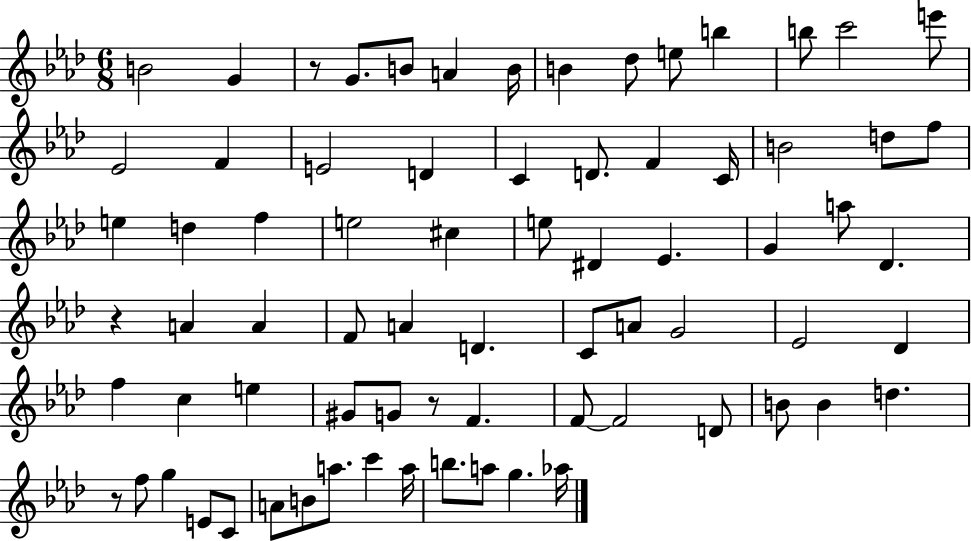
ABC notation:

X:1
T:
M:6/8
L:1/8
K:Ab
=B4 G2 | z G3/2 =B =A2 =B/2 | =B2 d =e =b2 | =b c'4 =e' |
E4 F2 | =E4 =D2 | C2 =D3/2 F2 C/2 | =B4 =d f |
=e2 =d2 f2 | =e4 ^c2 | =e ^D2 _E3 | G2 =a D3 |
z2 =A2 =A2 | F =A2 =D3 | C =A G4 | E4 D2 |
f2 c2 =e2 | ^G =G z F3 | F- F4 =D | =B =B2 =d3 |
z f g2 =E C | =A =B =a3/2 c'2 =a/2 | =b3/2 =a g3 _a/2 |]